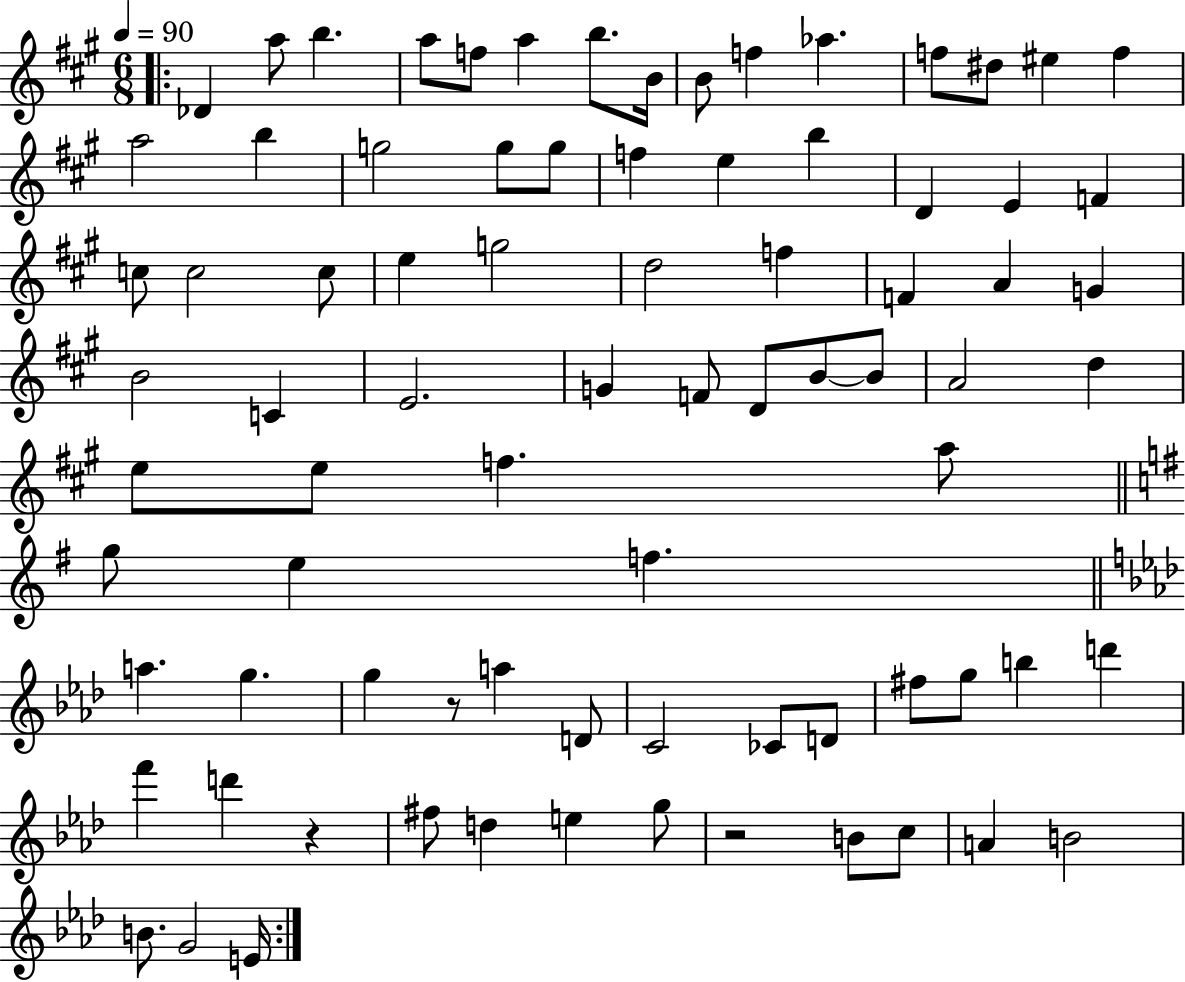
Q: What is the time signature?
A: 6/8